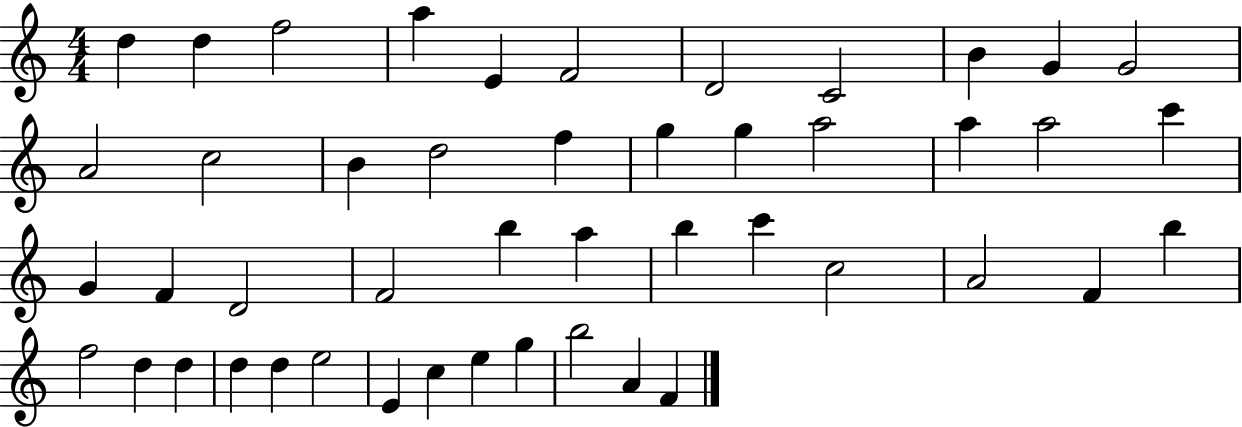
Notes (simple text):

D5/q D5/q F5/h A5/q E4/q F4/h D4/h C4/h B4/q G4/q G4/h A4/h C5/h B4/q D5/h F5/q G5/q G5/q A5/h A5/q A5/h C6/q G4/q F4/q D4/h F4/h B5/q A5/q B5/q C6/q C5/h A4/h F4/q B5/q F5/h D5/q D5/q D5/q D5/q E5/h E4/q C5/q E5/q G5/q B5/h A4/q F4/q